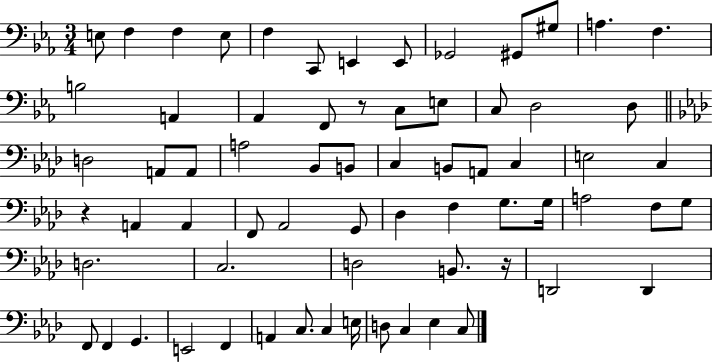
{
  \clef bass
  \numericTimeSignature
  \time 3/4
  \key ees \major
  e8 f4 f4 e8 | f4 c,8 e,4 e,8 | ges,2 gis,8 gis8 | a4. f4. | \break b2 a,4 | aes,4 f,8 r8 c8 e8 | c8 d2 d8 | \bar "||" \break \key aes \major d2 a,8 a,8 | a2 bes,8 b,8 | c4 b,8 a,8 c4 | e2 c4 | \break r4 a,4 a,4 | f,8 aes,2 g,8 | des4 f4 g8. g16 | a2 f8 g8 | \break d2. | c2. | d2 b,8. r16 | d,2 d,4 | \break f,8 f,4 g,4. | e,2 f,4 | a,4 c8. c4 e16 | d8 c4 ees4 c8 | \break \bar "|."
}